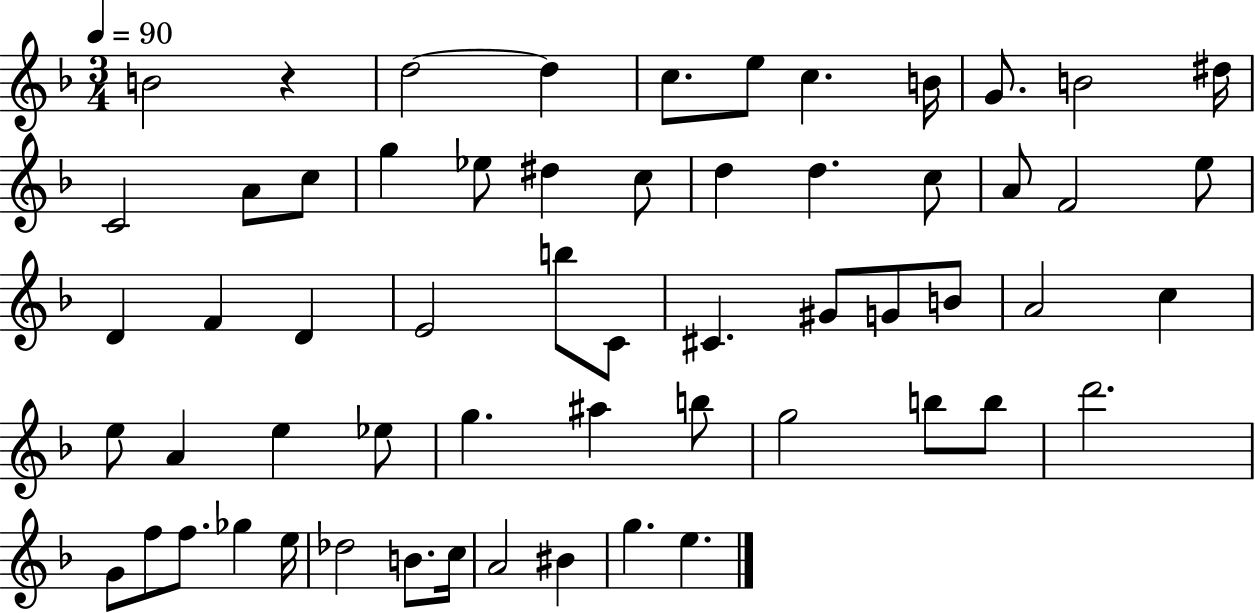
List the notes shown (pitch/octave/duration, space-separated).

B4/h R/q D5/h D5/q C5/e. E5/e C5/q. B4/s G4/e. B4/h D#5/s C4/h A4/e C5/e G5/q Eb5/e D#5/q C5/e D5/q D5/q. C5/e A4/e F4/h E5/e D4/q F4/q D4/q E4/h B5/e C4/e C#4/q. G#4/e G4/e B4/e A4/h C5/q E5/e A4/q E5/q Eb5/e G5/q. A#5/q B5/e G5/h B5/e B5/e D6/h. G4/e F5/e F5/e. Gb5/q E5/s Db5/h B4/e. C5/s A4/h B#4/q G5/q. E5/q.